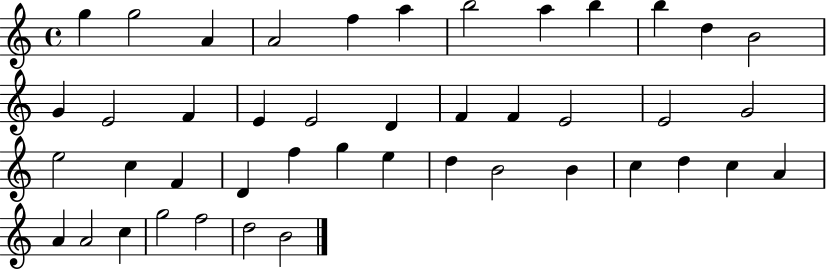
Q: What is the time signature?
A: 4/4